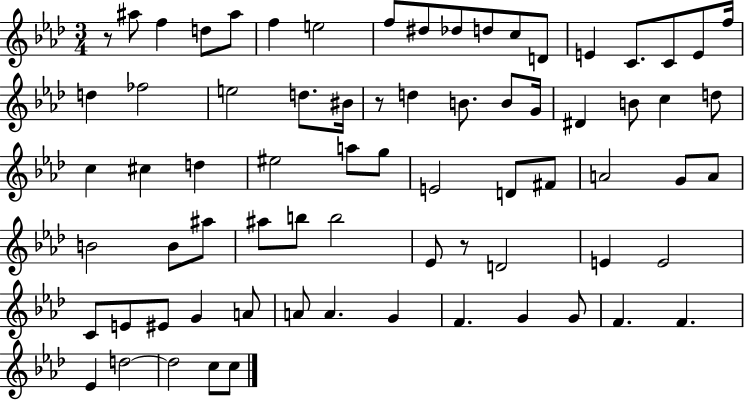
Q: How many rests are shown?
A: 3